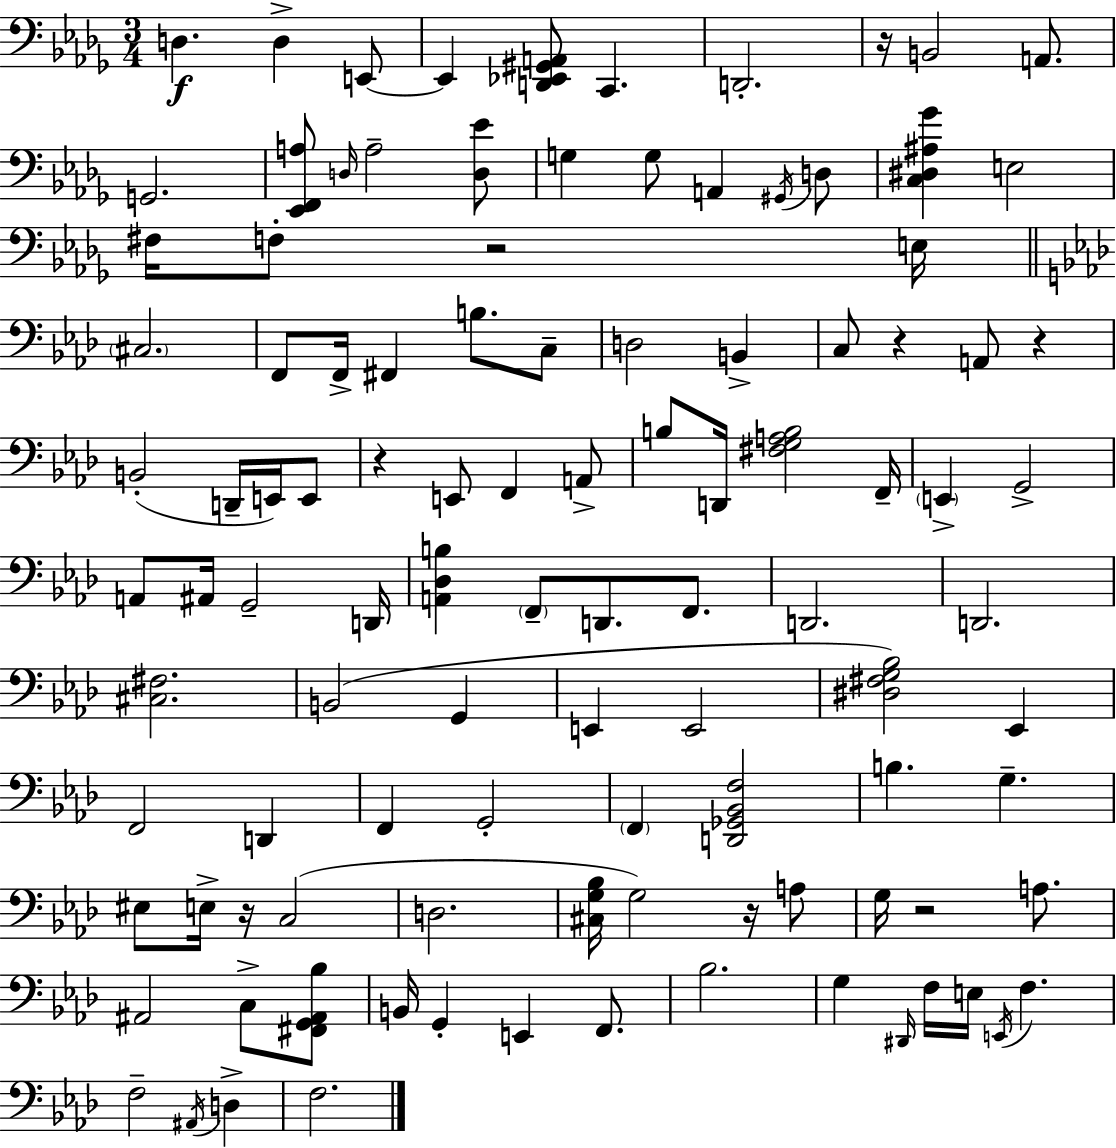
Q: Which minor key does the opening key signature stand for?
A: Bb minor